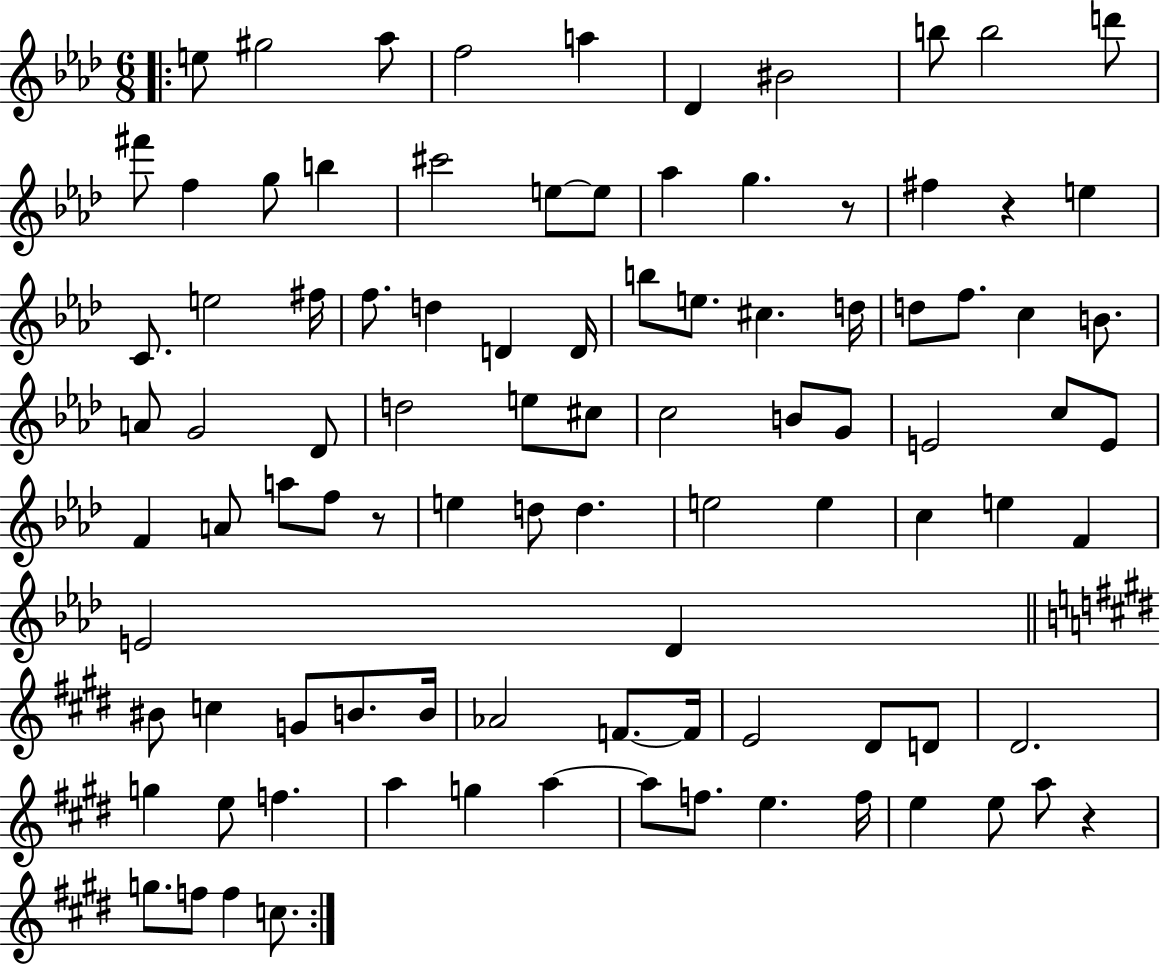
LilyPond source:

{
  \clef treble
  \numericTimeSignature
  \time 6/8
  \key aes \major
  \repeat volta 2 { \bar ".|:" e''8 gis''2 aes''8 | f''2 a''4 | des'4 bis'2 | b''8 b''2 d'''8 | \break fis'''8 f''4 g''8 b''4 | cis'''2 e''8~ e''8 | aes''4 g''4. r8 | fis''4 r4 e''4 | \break c'8. e''2 fis''16 | f''8. d''4 d'4 d'16 | b''8 e''8. cis''4. d''16 | d''8 f''8. c''4 b'8. | \break a'8 g'2 des'8 | d''2 e''8 cis''8 | c''2 b'8 g'8 | e'2 c''8 e'8 | \break f'4 a'8 a''8 f''8 r8 | e''4 d''8 d''4. | e''2 e''4 | c''4 e''4 f'4 | \break e'2 des'4 | \bar "||" \break \key e \major bis'8 c''4 g'8 b'8. b'16 | aes'2 f'8.~ f'16 | e'2 dis'8 d'8 | dis'2. | \break g''4 e''8 f''4. | a''4 g''4 a''4~ | a''8 f''8. e''4. f''16 | e''4 e''8 a''8 r4 | \break g''8. f''8 f''4 c''8. | }
}